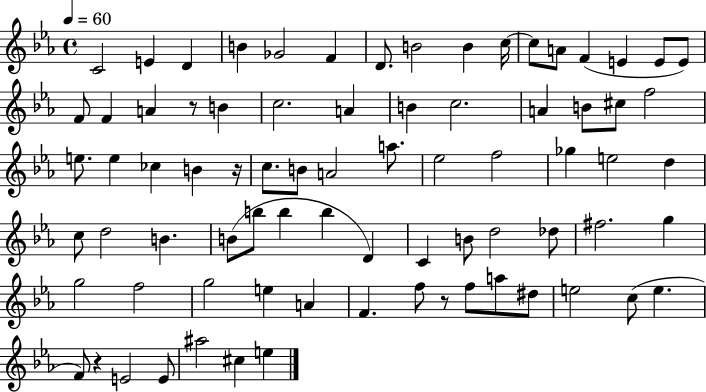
{
  \clef treble
  \time 4/4
  \defaultTimeSignature
  \key ees \major
  \tempo 4 = 60
  c'2 e'4 d'4 | b'4 ges'2 f'4 | d'8. b'2 b'4 c''16~ | c''8 a'8 f'4( e'4 e'8 e'8) | \break f'8 f'4 a'4 r8 b'4 | c''2. a'4 | b'4 c''2. | a'4 b'8 cis''8 f''2 | \break e''8. e''4 ces''4 b'4 r16 | c''8. b'8 a'2 a''8. | ees''2 f''2 | ges''4 e''2 d''4 | \break c''8 d''2 b'4. | b'8( b''8 b''4 b''4 d'4) | c'4 b'8 d''2 des''8 | fis''2. g''4 | \break g''2 f''2 | g''2 e''4 a'4 | f'4. f''8 r8 f''8 a''8 dis''8 | e''2 c''8( e''4. | \break f'8) r4 e'2 e'8 | ais''2 cis''4 e''4 | \bar "|."
}